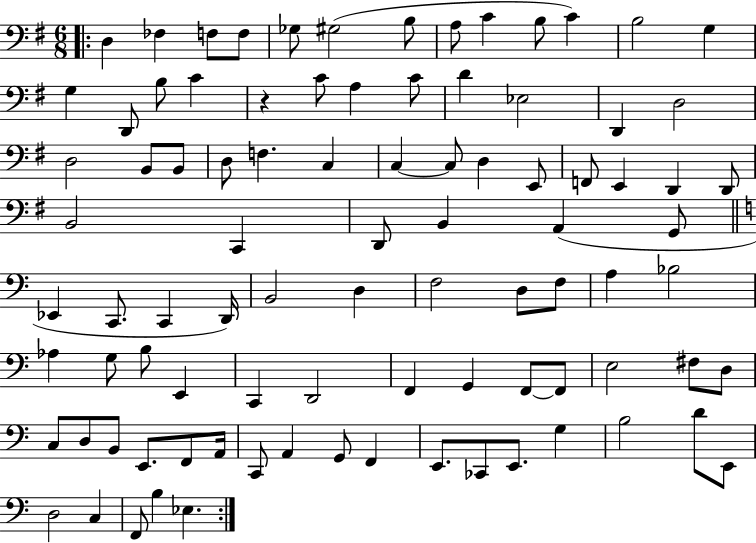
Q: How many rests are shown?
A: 1